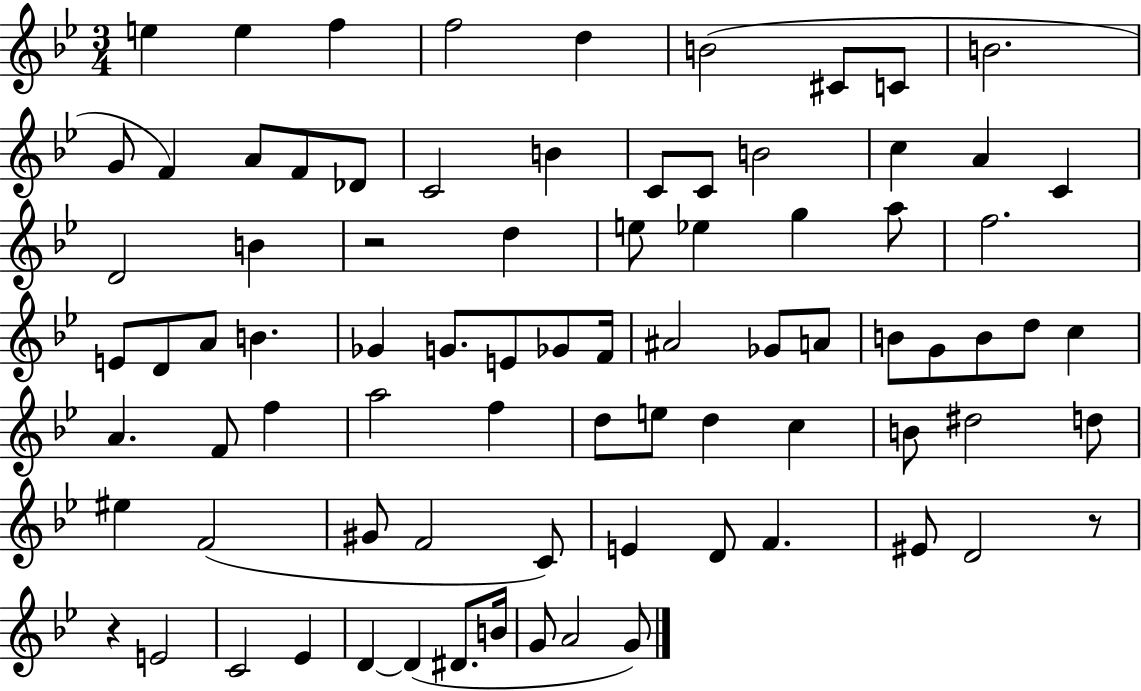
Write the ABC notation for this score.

X:1
T:
M:3/4
L:1/8
K:Bb
=e2 =e2 f2 | f4 d2 | (=B4 ^C =C | =B6 |
G F2) A F _D | C4 =B2 | C C =B4 | c2 A2 C2 |
D4 =B2 | z4 d2 | =e _e2 g2 a | f6 |
=E D A =B3 | _G2 =G3/2 =E _G F/2 | ^A4 _G =A | =B G =B d c2 |
A3 F f2 | a4 f2 | d =e d2 c2 | =B ^d4 =d |
^e2 (F4 | ^G F4 C) | =E2 D F3 | ^E D4 z |
z2 =E4 | C4 E2 | D2- (D2 ^D3/2 =B/2 | G A4 G) |]